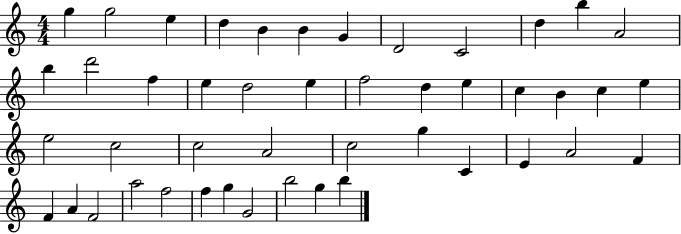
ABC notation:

X:1
T:
M:4/4
L:1/8
K:C
g2 g4 e2 | d2 B2 B2 G2 | D4 C4 | d2 b2 A4 |
b2 d'4 f2 | e2 d4 e2 | f4 d2 e2 | c2 B2 c2 e2 |
e4 c4 | c4 A4 | c4 g2 C2 | E2 A4 F2 |
F2 A2 F4 | a4 f4 | f2 g2 G4 | b4 g2 b2 |]